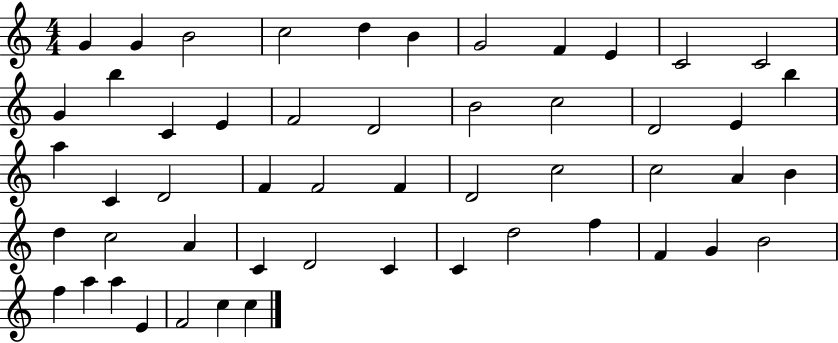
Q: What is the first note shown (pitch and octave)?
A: G4